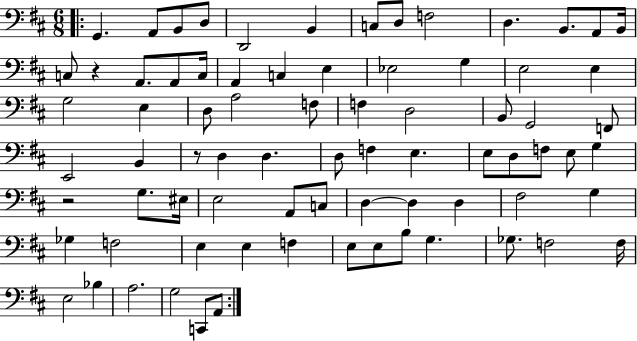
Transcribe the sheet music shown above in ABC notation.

X:1
T:
M:6/8
L:1/8
K:D clef=bass
|: G,,3 A,, B,, D, | D,,4 B,,2 | =C, D, =F,4 | D,3 B,,3/2 A,, B,,/2 |
=C, z2 A,,3/2 A,, =C,/2 | A,,2 =C,2 E,2 | _E,4 G,2 | E,4 E,2 |
G,4 E,2 | D, A,4 =F, | =F,2 D,4 | B,, G,,4 =F,, |
E,,4 B,,2 | z D,2 D,3 | D, =F,2 E,3 | E, D, =F, E, G,2 |
z4 G,3/2 ^E,/2 | E,4 A,, =C, | D,2- D,2 D,2 | F,4 G,2 |
_G,2 =F,4 | E,2 E,2 =F,2 | E, E, B, G,3 | _G,3/2 =F,4 =F,/2 |
E,4 _B,2 | A,6 | G,4 =C,, A,, :|